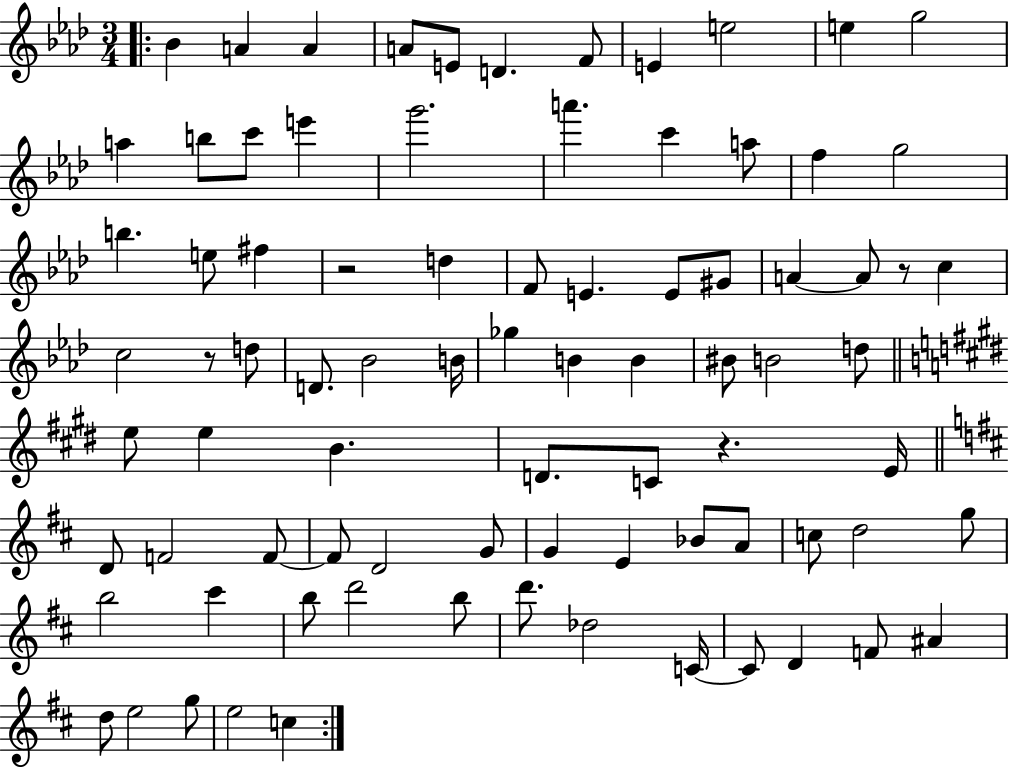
Bb4/q A4/q A4/q A4/e E4/e D4/q. F4/e E4/q E5/h E5/q G5/h A5/q B5/e C6/e E6/q G6/h. A6/q. C6/q A5/e F5/q G5/h B5/q. E5/e F#5/q R/h D5/q F4/e E4/q. E4/e G#4/e A4/q A4/e R/e C5/q C5/h R/e D5/e D4/e. Bb4/h B4/s Gb5/q B4/q B4/q B#4/e B4/h D5/e E5/e E5/q B4/q. D4/e. C4/e R/q. E4/s D4/e F4/h F4/e F4/e D4/h G4/e G4/q E4/q Bb4/e A4/e C5/e D5/h G5/e B5/h C#6/q B5/e D6/h B5/e D6/e. Db5/h C4/s C4/e D4/q F4/e A#4/q D5/e E5/h G5/e E5/h C5/q